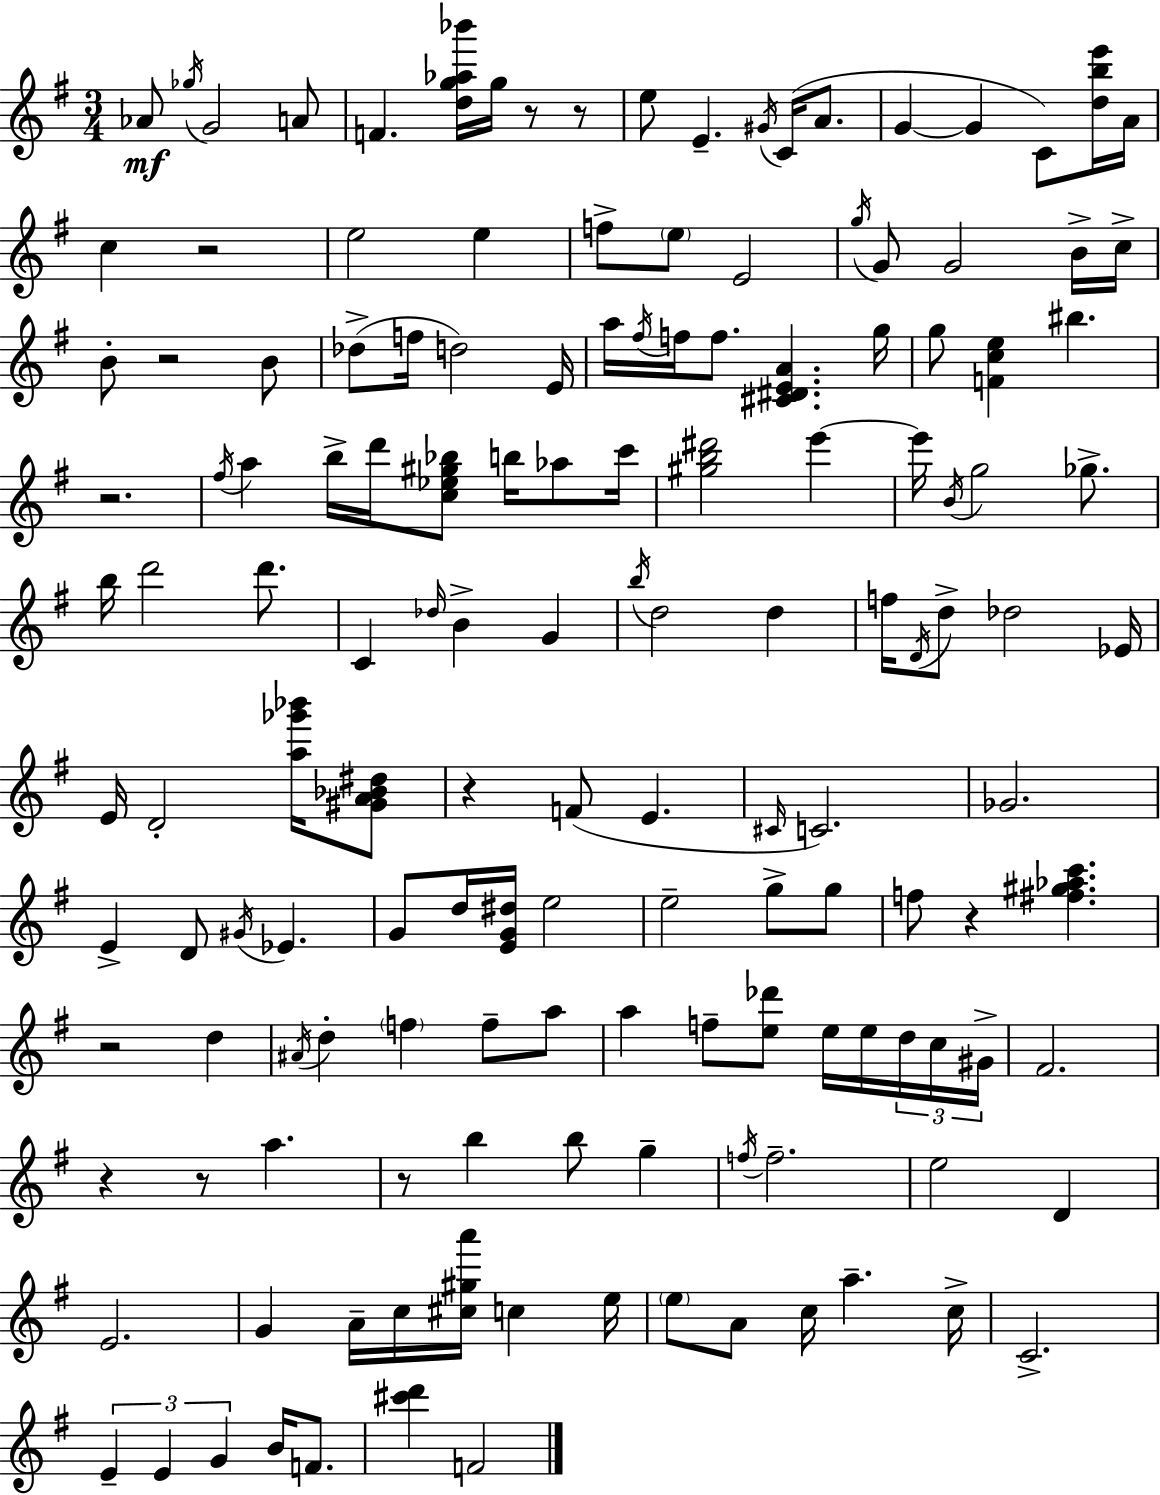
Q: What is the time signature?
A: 3/4